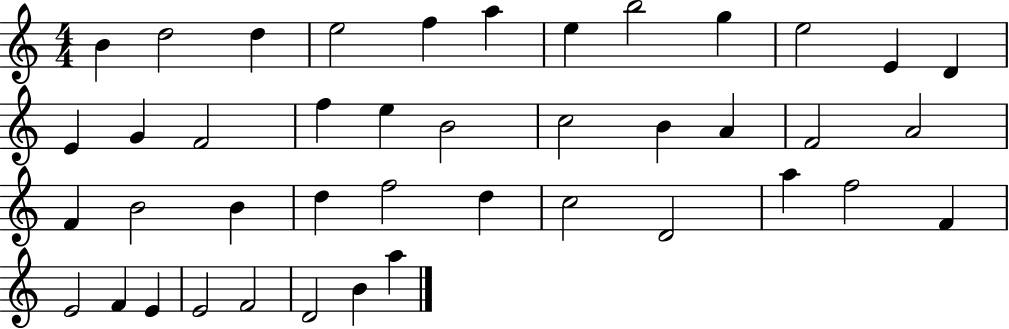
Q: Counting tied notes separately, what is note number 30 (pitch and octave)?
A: C5